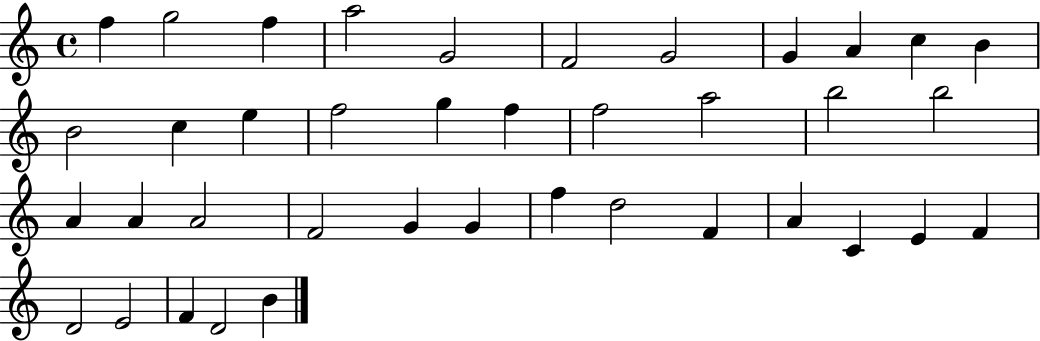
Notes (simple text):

F5/q G5/h F5/q A5/h G4/h F4/h G4/h G4/q A4/q C5/q B4/q B4/h C5/q E5/q F5/h G5/q F5/q F5/h A5/h B5/h B5/h A4/q A4/q A4/h F4/h G4/q G4/q F5/q D5/h F4/q A4/q C4/q E4/q F4/q D4/h E4/h F4/q D4/h B4/q